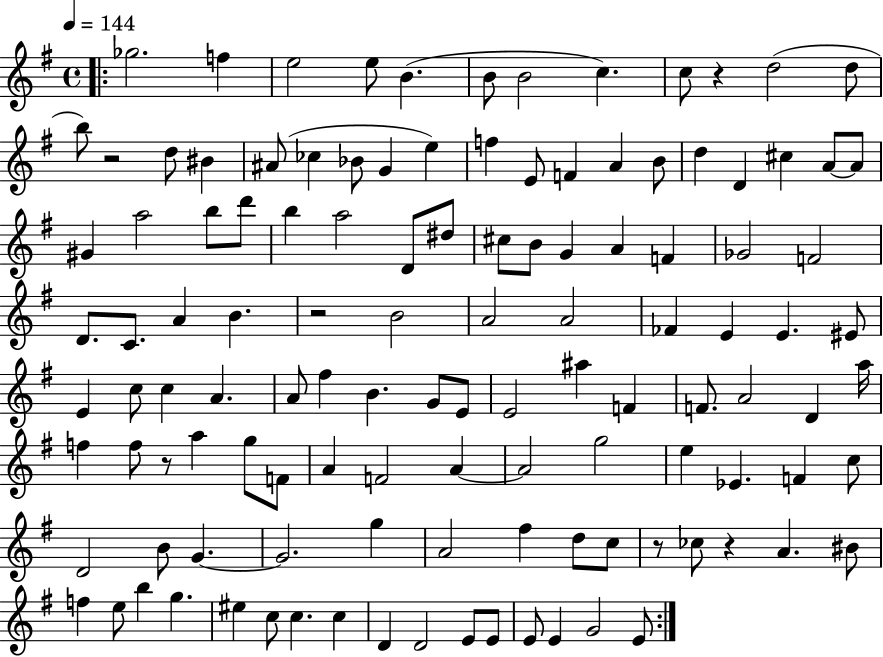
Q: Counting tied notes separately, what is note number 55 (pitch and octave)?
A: E#4